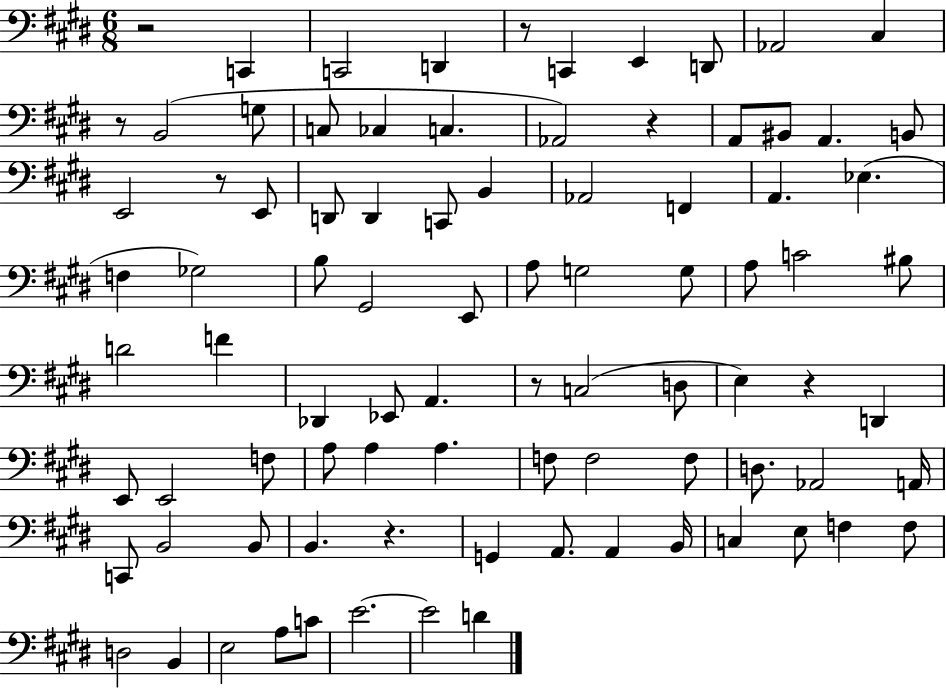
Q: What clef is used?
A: bass